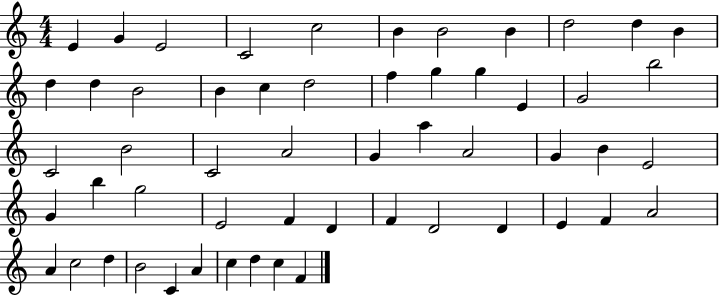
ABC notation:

X:1
T:
M:4/4
L:1/8
K:C
E2 G2 E4 | C4 c4 | B2 B4 B2 | d4 d2 B2 |
d2 d2 B4 | B2 c2 d4 | f2 g2 g2 E2 | G4 b4 |
C4 B4 | C4 A4 | G2 a2 A4 | G2 B2 E4 |
G2 b2 g4 | E4 F2 D2 | F2 D4 D2 | E2 F2 A4 |
A2 c4 d2 | B4 C2 A2 | c2 d2 c2 F2 |]